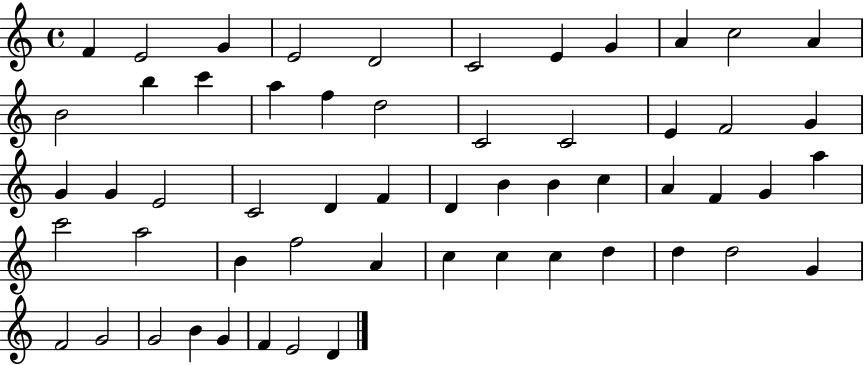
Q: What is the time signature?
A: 4/4